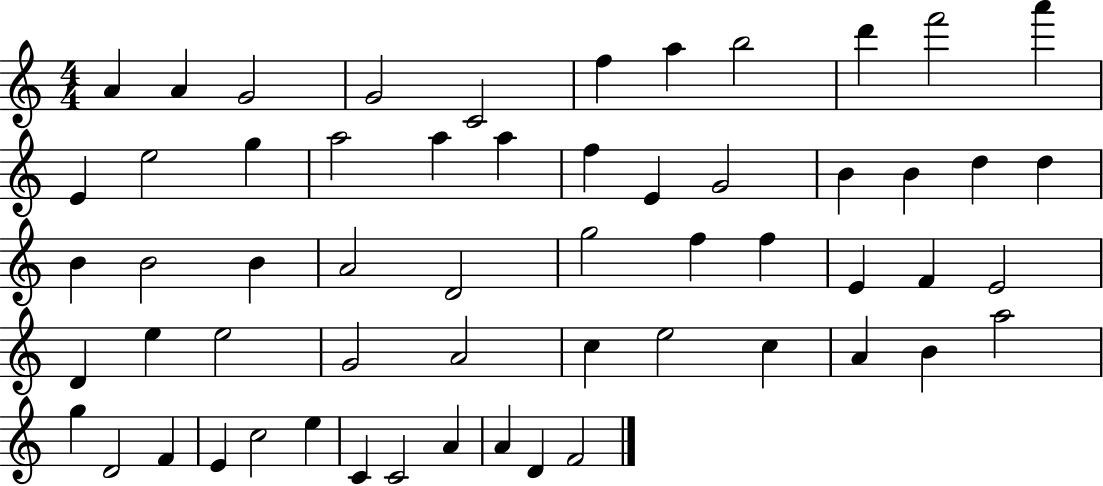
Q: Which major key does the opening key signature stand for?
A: C major